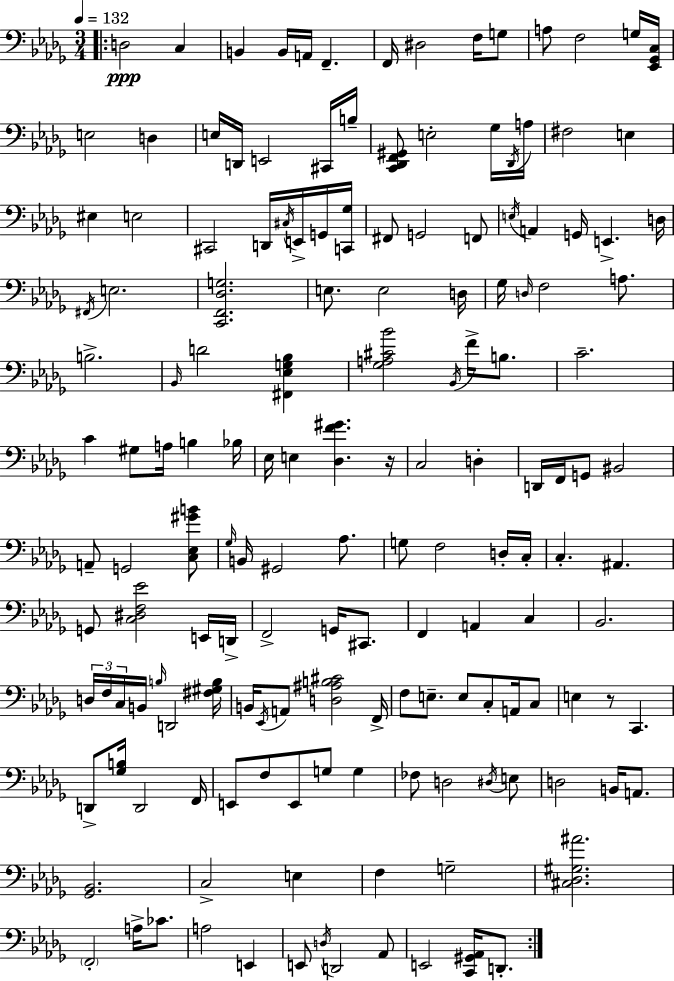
{
  \clef bass
  \numericTimeSignature
  \time 3/4
  \key bes \minor
  \tempo 4 = 132
  \repeat volta 2 { \bar ".|:" d2\ppp c4 | b,4 b,16 a,16 f,4.-- | f,16 dis2 f16 g8 | a8 f2 g16 <ees, ges, c>16 | \break e2 d4 | e16 d,16 e,2 cis,16 b16-- | <c, des, f, gis,>8 e2-. ges16 \acciaccatura { des,16 } a16 | fis2 e4 | \break eis4 e2 | cis,2 d,16 \acciaccatura { cis16 } e,16-> g,16 <c, ges>16 | fis,8 g,2 f,8 | \acciaccatura { e16 } a,4 g,16 e,4.-> d16 | \break \acciaccatura { fis,16 } e2. | <c, f, des g>2. | e8. e2 d16 | ges16 \grace { d16 } f2 a8. | \break b2.-> | \grace { bes,16 } d'2 <fis, ees g bes>4 | <ges a cis' bes'>2 \acciaccatura { bes,16 } f'16-> b8. | c'2.-- | \break c'4 gis8 a16 b4 bes16 | ees16 e4 <des f' gis'>4. r16 | c2 d4-. | d,16 f,16 g,8 bis,2 | \break a,8-- g,2 <c ees gis' b'>8 | \grace { ges16 } b,16 gis,2 aes8. | g8 f2 d16-. c16-. | c4.-. ais,4. | \break g,8 <c dis f ees'>2 e,16 d,16-> | f,2-> g,16 cis,8. | f,4 a,4 c4 | bes,2. | \break \tuplet 3/2 { d16 f16 c16 } b,16 \grace { b16 } d,2 <fis gis b>16 | b,16 \acciaccatura { ees,16 } a,8 <d ais b cis'>2 f,16-> | f8 e8.-- e8 c8-. a,16 c8 | e4 r8 c,4. | \break d,8-> <ges b>16 d,2 f,16 | e,8 f8 e,8 g8 g4 | fes8 d2 \acciaccatura { dis16 } e8 | d2 b,16 a,8. | \break <ges, bes,>2. | c2-> e4 | f4 g2-- | <cis des gis ais'>2. | \break \parenthesize f,2-. a16-> ces'8. | a2 e,4 | e,8 \acciaccatura { d16 } d,2 aes,8 | e,2 <c, gis, aes,>16 d,8.-. | \break }
}